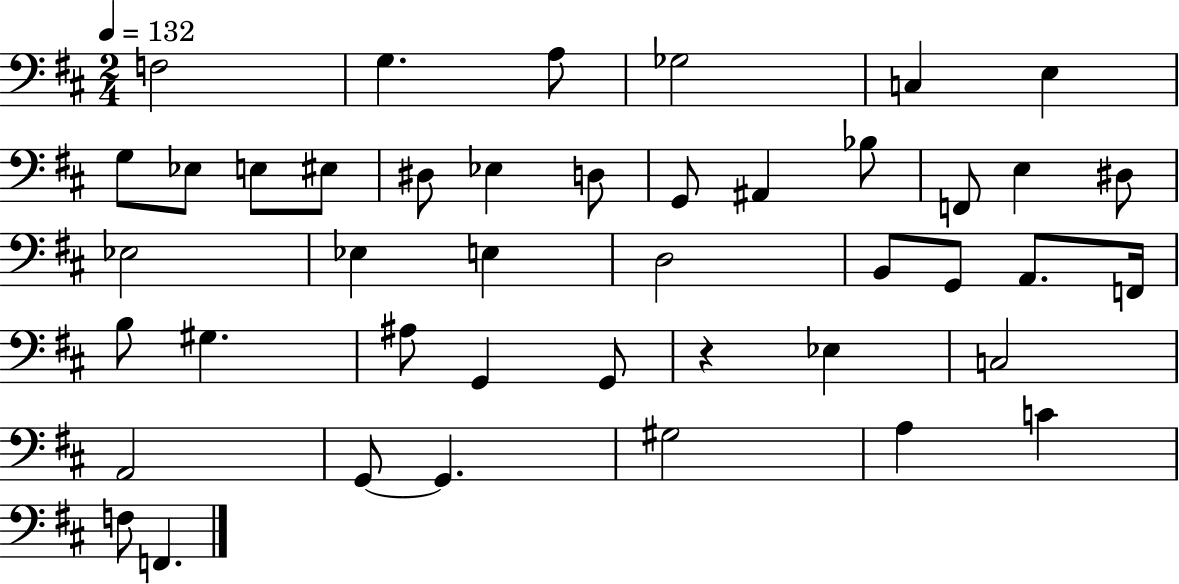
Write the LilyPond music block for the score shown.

{
  \clef bass
  \numericTimeSignature
  \time 2/4
  \key d \major
  \tempo 4 = 132
  f2 | g4. a8 | ges2 | c4 e4 | \break g8 ees8 e8 eis8 | dis8 ees4 d8 | g,8 ais,4 bes8 | f,8 e4 dis8 | \break ees2 | ees4 e4 | d2 | b,8 g,8 a,8. f,16 | \break b8 gis4. | ais8 g,4 g,8 | r4 ees4 | c2 | \break a,2 | g,8~ g,4. | gis2 | a4 c'4 | \break f8 f,4. | \bar "|."
}